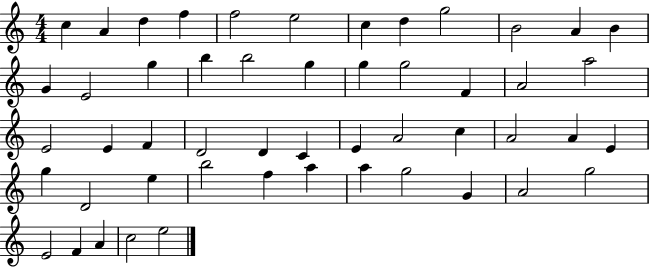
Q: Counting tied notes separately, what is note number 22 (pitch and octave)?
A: A4